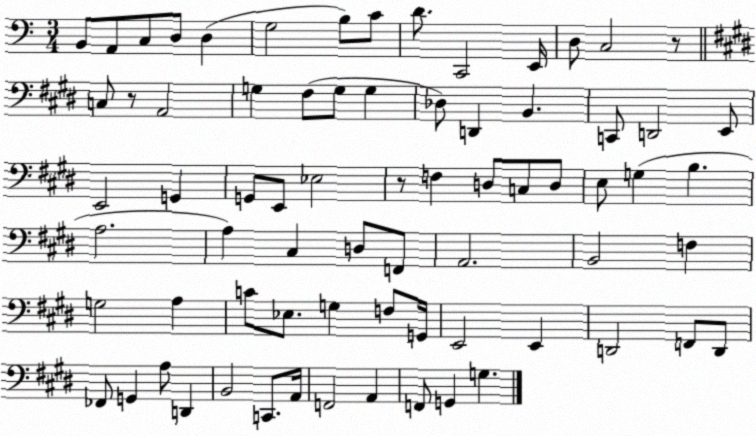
X:1
T:
M:3/4
L:1/8
K:C clef=bass
B,, A,, C, D, (D,2 | G,4 B,) C | D3/2 C,,4 E,,/2 | D, C,4 z ||
K:E clef=bass
=C, z A,,4 | =G,2 (F, =G, =G,2 | _D,) =D,,2 B,,3 | =C,, =D,,4 E,, |
E,,4 =G,,2 | =G,, E,, _E,4 | z =F,2 =D, =C, =D, | E, (=G,2 B,3 |
A,6 | A,2) C,2 =D, =F,, | A,,6 | B,,4 =F,2 |
=G,4 A,2 | =C _E,3/2 =G,2 =F, =G,,/2 | E,,4 E,,2 | =D,,4 =F,, =D,, |
_F,, =G,,2 A, =D,,2 | B,,4 =C,,3/2 A,,/2 | =F,,4 A,,2 | =F,, =G,,2 =G,3 |]